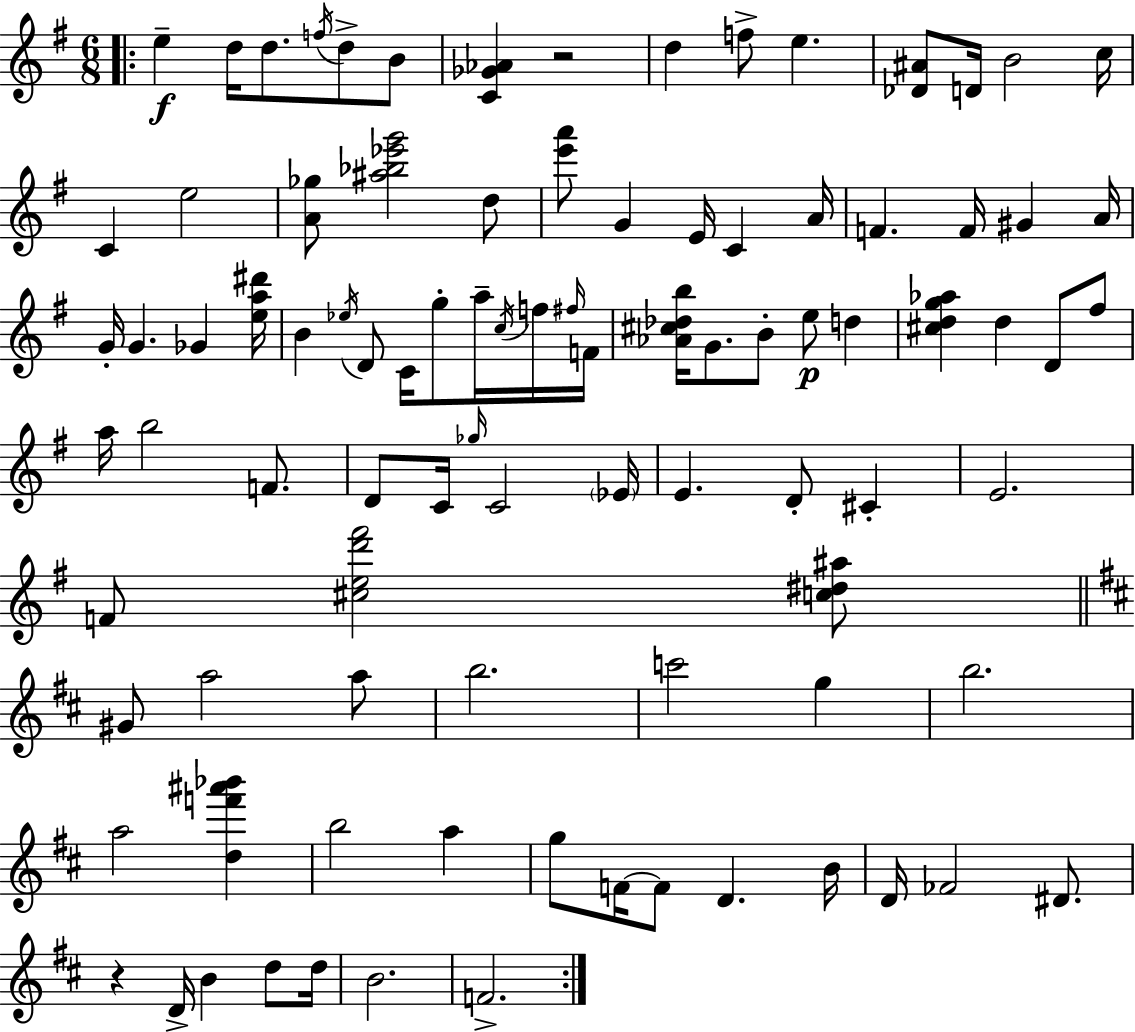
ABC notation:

X:1
T:
M:6/8
L:1/8
K:Em
|: !f!!tenuto!e2 d/2 d3/2 {/=f/2} !accent!d B | [C_G_A]2 z4 | d2 !accent!=f e3 | [_D^A] =D/2 B4 c/2 |
C2 e4 | [A_g] [^a_b_e'=g']4 d | [e'a'] G2 E/2 C2 A/2 | =F3 =F/2 ^G2 A/2 |
.G/2 G3 _G2 [ea^d']/2 | B2 {/_e/2} D C/2 .g !tenuto!a/2 {/c/2} =f/2 {^f/2} =F/2 | [_A^c_db]/2 G3/2 .B !p!e =d2 | [^cdg_a]2 d2 D f |
a/2 b4 =F3/2 | D C/2 {_g/2} C4 _E/2 | E3 .D .^C2 | E6 |
=F [^ced'^f']4 [=c^d^a] ||
K:D
^G a4 a | b6 | =c'4 g2 | b6 |
a4 [d=f'^a'_b']2 | b4 a2 | g =F/2- =F D3 B/2 | D/2 _F4 ^D3/2 |
z2 !accent!D/2 B2 d d/2 | B6 | !accent!=F6 :|